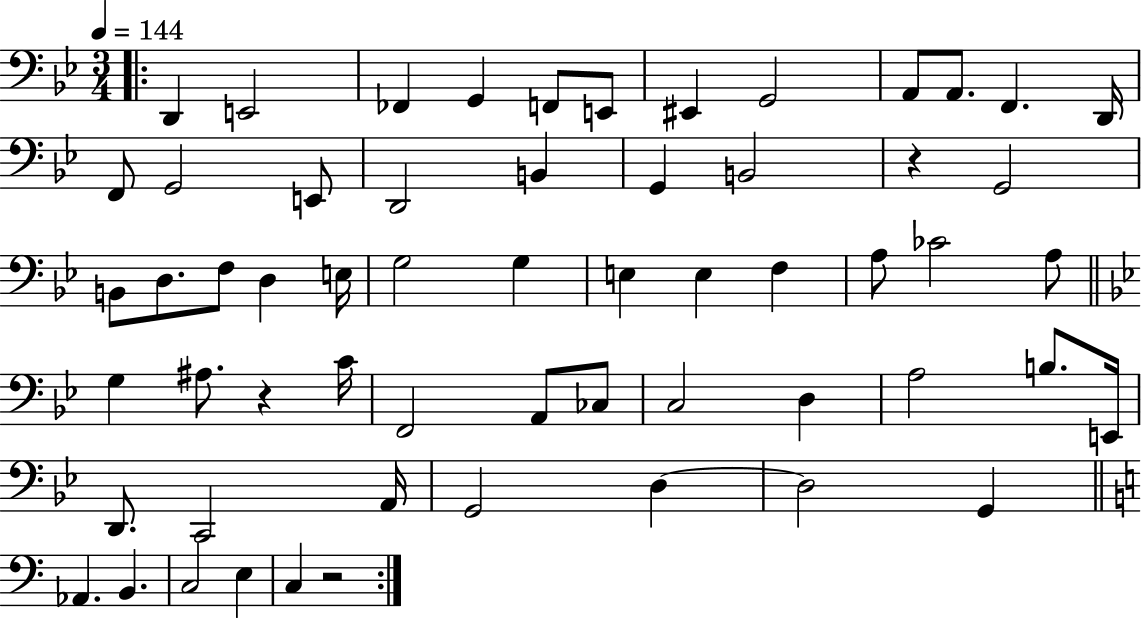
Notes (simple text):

D2/q E2/h Fb2/q G2/q F2/e E2/e E#2/q G2/h A2/e A2/e. F2/q. D2/s F2/e G2/h E2/e D2/h B2/q G2/q B2/h R/q G2/h B2/e D3/e. F3/e D3/q E3/s G3/h G3/q E3/q E3/q F3/q A3/e Cb4/h A3/e G3/q A#3/e. R/q C4/s F2/h A2/e Cb3/e C3/h D3/q A3/h B3/e. E2/s D2/e. C2/h A2/s G2/h D3/q D3/h G2/q Ab2/q. B2/q. C3/h E3/q C3/q R/h